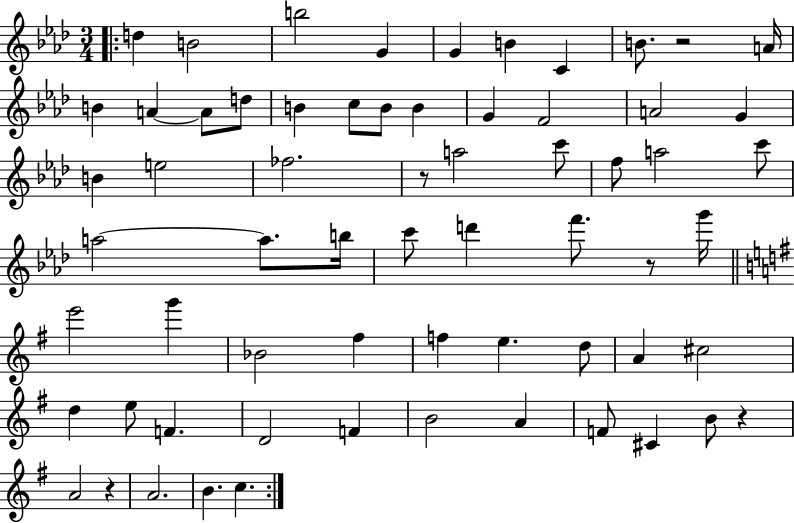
D5/q B4/h B5/h G4/q G4/q B4/q C4/q B4/e. R/h A4/s B4/q A4/q A4/e D5/e B4/q C5/e B4/e B4/q G4/q F4/h A4/h G4/q B4/q E5/h Fb5/h. R/e A5/h C6/e F5/e A5/h C6/e A5/h A5/e. B5/s C6/e D6/q F6/e. R/e G6/s E6/h G6/q Bb4/h F#5/q F5/q E5/q. D5/e A4/q C#5/h D5/q E5/e F4/q. D4/h F4/q B4/h A4/q F4/e C#4/q B4/e R/q A4/h R/q A4/h. B4/q. C5/q.